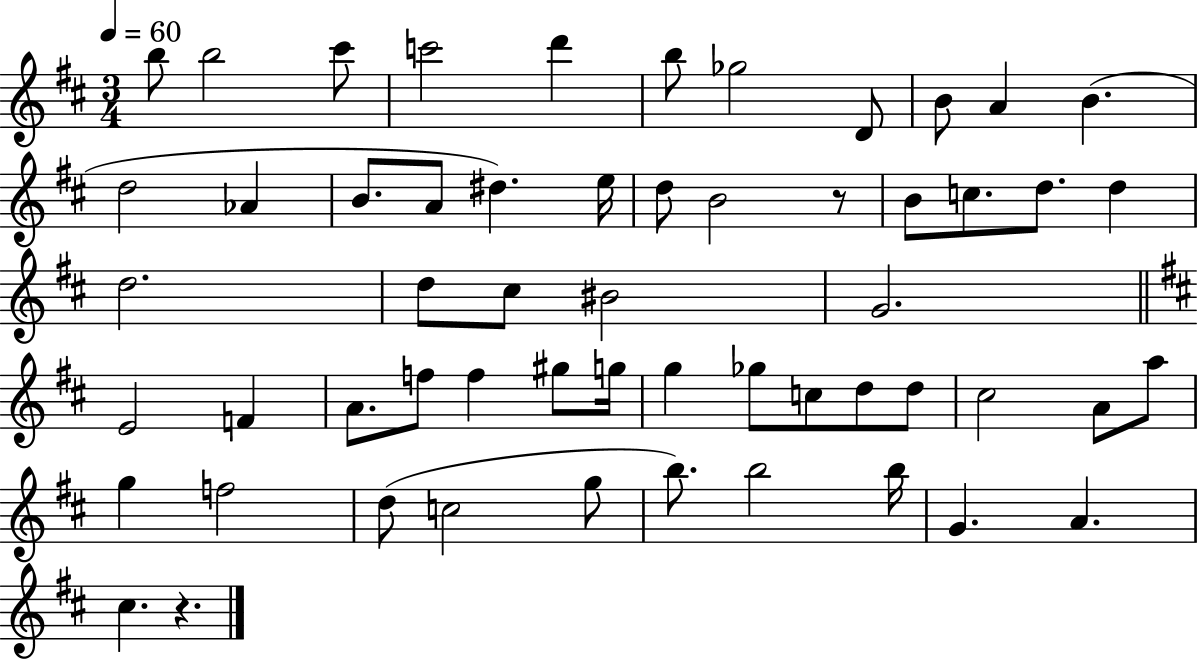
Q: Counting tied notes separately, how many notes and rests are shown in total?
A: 56